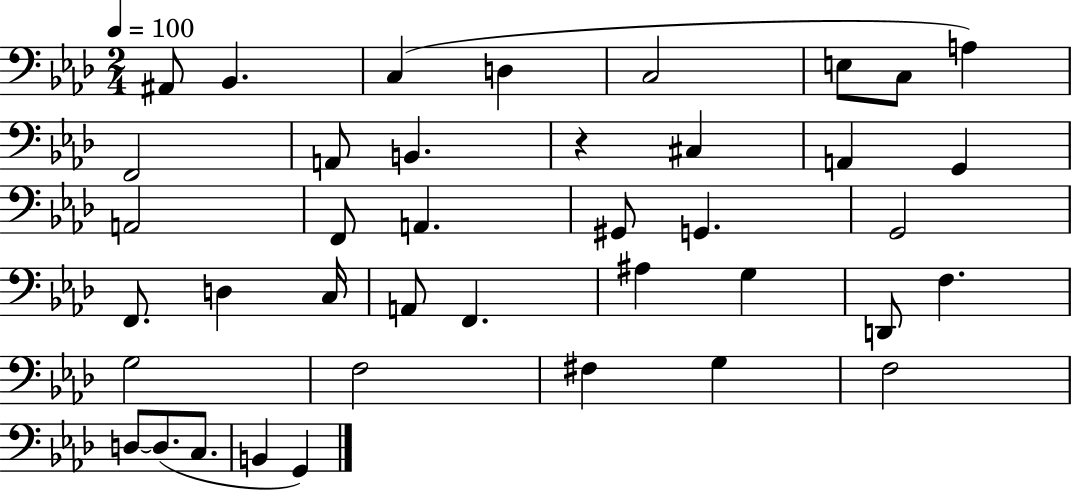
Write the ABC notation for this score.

X:1
T:
M:2/4
L:1/8
Q:1/4=100
K:Ab clef=bass
^A,, B,,3 | (C,2 =D,2 | C,4 | =E, C, =A,2) |
F,,4 | =A,, =B,,3 | z2 ^C,2 | =A,,2 G,,2 |
=A,,4 | F,, =A,,3 | ^G,, =G,,3 | G,,4 |
F,,3/2 =D,2 C,/2 | =A,, F,,3 | ^A,2 G,2 | =D,, F,3 |
G,4 | F,4 | ^F,2 G,2 | F,4 |
=D,- (=D,3/2 C,3/2 | =B,,2 G,,2) |]